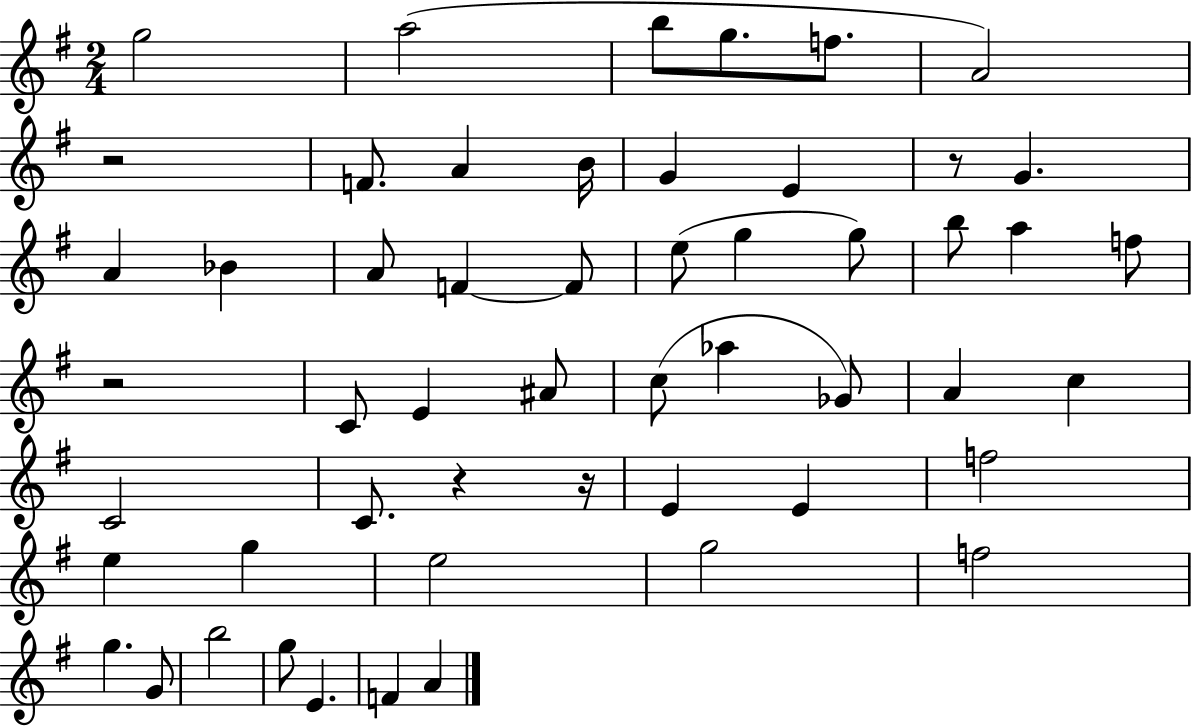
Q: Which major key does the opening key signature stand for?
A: G major